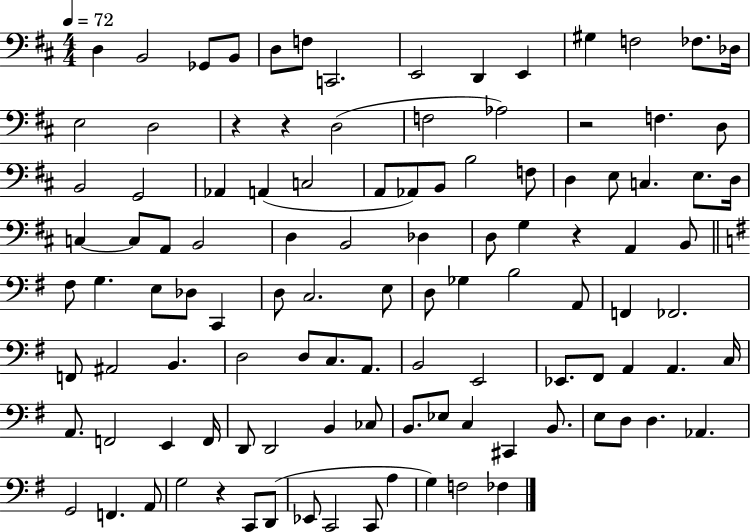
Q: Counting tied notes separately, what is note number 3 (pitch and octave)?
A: Gb2